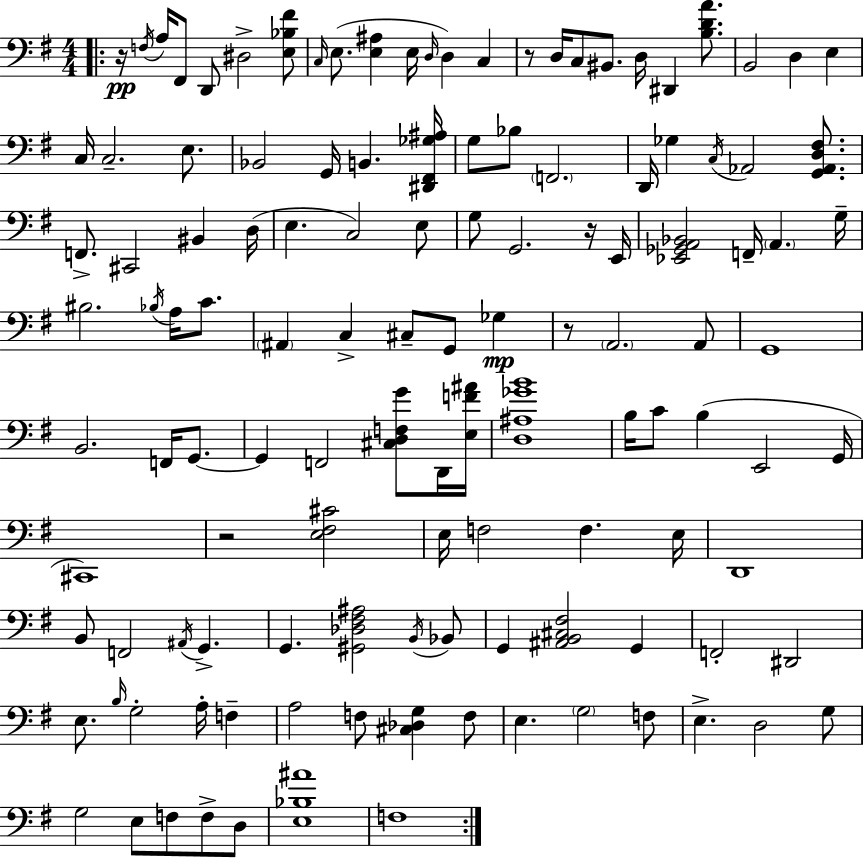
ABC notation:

X:1
T:
M:4/4
L:1/8
K:G clef=bass
|: !pp!z/2 {/=F,/2} A,/2 ^F,, D,, !accent!^D,4 [E,_B,^F] | {C,/2} (E,3/2 [E,^A,]2 E,/2 {D,/2} D,2) C,2 | z D,/2 C, ^B,,3/2 D,/2 ^D,,2 [=B,=DA]3/2 | B,,4 D,2 E,2 |
C,/2 !tenuto!C,6 E,3/2 | _B,,4 G,,/2 =B,,3 [^D,,F,,_G,^A,]/2 | G, _B, =F,,6 | D,,/2 _G,2 {/C,/2} _A,,4 [=G,,_A,,D,F,]3/2 |
!accent!=F,,3/2 ^C,,4 ^B,,2 (D,/2 | E,3 C,4) E, | G, G,,6 z/2 E,,/2 | [_E,,_G,,A,,_B,,]4 !tenuto!=F,,/2 A,,3 !tenuto!=G,/2 |
^B,6 {/_B,/2} A,/2 C3/2 | ^A,,2 !accent!C,2 !tenuto!^C, G,, !mp!_G,2 | z A,,6 A,, | G,,8 |
B,,6 =F,,/2 G,,3/2- | G,,2 =F,,4 [^C,D,=F,G] D,,/2 [E,=F^A]/2 | [D,^A,_GB]8 | B,/2 C (B,2 E,,4 G,,/2 |
^C,,8) | z4 [E,F,^C]4 | E,/2 =F,4 =F,3 E,/2 | D,,8 |
B,, =F,,4 {/^A,,/2} !accent!G,,3 | G,,3 [^G,,_D,F,^A,]4 {/B,,/2} _B,, | G,,2 [^A,,B,,^C,F,]4 G,,2 | .=F,,4 ^D,,4 |
E,3/2 {B,/2} .G,4 .A,/2 !tenuto!=F,2 | A,4 =F, [^C,_D,G,]2 =F, | E,3 G,4 =F, | !accent!E,3 D,4 G, |
G,4 E, =F, !accent!=F, D, | [E,_B,^A]8 | =F,8 :|